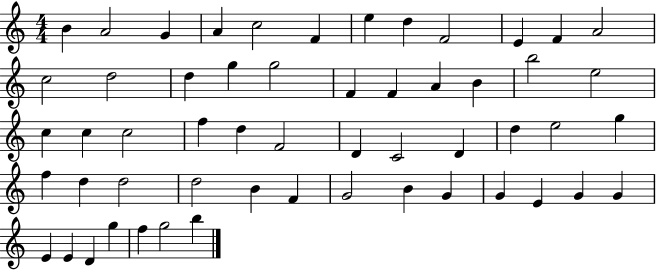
B4/q A4/h G4/q A4/q C5/h F4/q E5/q D5/q F4/h E4/q F4/q A4/h C5/h D5/h D5/q G5/q G5/h F4/q F4/q A4/q B4/q B5/h E5/h C5/q C5/q C5/h F5/q D5/q F4/h D4/q C4/h D4/q D5/q E5/h G5/q F5/q D5/q D5/h D5/h B4/q F4/q G4/h B4/q G4/q G4/q E4/q G4/q G4/q E4/q E4/q D4/q G5/q F5/q G5/h B5/q